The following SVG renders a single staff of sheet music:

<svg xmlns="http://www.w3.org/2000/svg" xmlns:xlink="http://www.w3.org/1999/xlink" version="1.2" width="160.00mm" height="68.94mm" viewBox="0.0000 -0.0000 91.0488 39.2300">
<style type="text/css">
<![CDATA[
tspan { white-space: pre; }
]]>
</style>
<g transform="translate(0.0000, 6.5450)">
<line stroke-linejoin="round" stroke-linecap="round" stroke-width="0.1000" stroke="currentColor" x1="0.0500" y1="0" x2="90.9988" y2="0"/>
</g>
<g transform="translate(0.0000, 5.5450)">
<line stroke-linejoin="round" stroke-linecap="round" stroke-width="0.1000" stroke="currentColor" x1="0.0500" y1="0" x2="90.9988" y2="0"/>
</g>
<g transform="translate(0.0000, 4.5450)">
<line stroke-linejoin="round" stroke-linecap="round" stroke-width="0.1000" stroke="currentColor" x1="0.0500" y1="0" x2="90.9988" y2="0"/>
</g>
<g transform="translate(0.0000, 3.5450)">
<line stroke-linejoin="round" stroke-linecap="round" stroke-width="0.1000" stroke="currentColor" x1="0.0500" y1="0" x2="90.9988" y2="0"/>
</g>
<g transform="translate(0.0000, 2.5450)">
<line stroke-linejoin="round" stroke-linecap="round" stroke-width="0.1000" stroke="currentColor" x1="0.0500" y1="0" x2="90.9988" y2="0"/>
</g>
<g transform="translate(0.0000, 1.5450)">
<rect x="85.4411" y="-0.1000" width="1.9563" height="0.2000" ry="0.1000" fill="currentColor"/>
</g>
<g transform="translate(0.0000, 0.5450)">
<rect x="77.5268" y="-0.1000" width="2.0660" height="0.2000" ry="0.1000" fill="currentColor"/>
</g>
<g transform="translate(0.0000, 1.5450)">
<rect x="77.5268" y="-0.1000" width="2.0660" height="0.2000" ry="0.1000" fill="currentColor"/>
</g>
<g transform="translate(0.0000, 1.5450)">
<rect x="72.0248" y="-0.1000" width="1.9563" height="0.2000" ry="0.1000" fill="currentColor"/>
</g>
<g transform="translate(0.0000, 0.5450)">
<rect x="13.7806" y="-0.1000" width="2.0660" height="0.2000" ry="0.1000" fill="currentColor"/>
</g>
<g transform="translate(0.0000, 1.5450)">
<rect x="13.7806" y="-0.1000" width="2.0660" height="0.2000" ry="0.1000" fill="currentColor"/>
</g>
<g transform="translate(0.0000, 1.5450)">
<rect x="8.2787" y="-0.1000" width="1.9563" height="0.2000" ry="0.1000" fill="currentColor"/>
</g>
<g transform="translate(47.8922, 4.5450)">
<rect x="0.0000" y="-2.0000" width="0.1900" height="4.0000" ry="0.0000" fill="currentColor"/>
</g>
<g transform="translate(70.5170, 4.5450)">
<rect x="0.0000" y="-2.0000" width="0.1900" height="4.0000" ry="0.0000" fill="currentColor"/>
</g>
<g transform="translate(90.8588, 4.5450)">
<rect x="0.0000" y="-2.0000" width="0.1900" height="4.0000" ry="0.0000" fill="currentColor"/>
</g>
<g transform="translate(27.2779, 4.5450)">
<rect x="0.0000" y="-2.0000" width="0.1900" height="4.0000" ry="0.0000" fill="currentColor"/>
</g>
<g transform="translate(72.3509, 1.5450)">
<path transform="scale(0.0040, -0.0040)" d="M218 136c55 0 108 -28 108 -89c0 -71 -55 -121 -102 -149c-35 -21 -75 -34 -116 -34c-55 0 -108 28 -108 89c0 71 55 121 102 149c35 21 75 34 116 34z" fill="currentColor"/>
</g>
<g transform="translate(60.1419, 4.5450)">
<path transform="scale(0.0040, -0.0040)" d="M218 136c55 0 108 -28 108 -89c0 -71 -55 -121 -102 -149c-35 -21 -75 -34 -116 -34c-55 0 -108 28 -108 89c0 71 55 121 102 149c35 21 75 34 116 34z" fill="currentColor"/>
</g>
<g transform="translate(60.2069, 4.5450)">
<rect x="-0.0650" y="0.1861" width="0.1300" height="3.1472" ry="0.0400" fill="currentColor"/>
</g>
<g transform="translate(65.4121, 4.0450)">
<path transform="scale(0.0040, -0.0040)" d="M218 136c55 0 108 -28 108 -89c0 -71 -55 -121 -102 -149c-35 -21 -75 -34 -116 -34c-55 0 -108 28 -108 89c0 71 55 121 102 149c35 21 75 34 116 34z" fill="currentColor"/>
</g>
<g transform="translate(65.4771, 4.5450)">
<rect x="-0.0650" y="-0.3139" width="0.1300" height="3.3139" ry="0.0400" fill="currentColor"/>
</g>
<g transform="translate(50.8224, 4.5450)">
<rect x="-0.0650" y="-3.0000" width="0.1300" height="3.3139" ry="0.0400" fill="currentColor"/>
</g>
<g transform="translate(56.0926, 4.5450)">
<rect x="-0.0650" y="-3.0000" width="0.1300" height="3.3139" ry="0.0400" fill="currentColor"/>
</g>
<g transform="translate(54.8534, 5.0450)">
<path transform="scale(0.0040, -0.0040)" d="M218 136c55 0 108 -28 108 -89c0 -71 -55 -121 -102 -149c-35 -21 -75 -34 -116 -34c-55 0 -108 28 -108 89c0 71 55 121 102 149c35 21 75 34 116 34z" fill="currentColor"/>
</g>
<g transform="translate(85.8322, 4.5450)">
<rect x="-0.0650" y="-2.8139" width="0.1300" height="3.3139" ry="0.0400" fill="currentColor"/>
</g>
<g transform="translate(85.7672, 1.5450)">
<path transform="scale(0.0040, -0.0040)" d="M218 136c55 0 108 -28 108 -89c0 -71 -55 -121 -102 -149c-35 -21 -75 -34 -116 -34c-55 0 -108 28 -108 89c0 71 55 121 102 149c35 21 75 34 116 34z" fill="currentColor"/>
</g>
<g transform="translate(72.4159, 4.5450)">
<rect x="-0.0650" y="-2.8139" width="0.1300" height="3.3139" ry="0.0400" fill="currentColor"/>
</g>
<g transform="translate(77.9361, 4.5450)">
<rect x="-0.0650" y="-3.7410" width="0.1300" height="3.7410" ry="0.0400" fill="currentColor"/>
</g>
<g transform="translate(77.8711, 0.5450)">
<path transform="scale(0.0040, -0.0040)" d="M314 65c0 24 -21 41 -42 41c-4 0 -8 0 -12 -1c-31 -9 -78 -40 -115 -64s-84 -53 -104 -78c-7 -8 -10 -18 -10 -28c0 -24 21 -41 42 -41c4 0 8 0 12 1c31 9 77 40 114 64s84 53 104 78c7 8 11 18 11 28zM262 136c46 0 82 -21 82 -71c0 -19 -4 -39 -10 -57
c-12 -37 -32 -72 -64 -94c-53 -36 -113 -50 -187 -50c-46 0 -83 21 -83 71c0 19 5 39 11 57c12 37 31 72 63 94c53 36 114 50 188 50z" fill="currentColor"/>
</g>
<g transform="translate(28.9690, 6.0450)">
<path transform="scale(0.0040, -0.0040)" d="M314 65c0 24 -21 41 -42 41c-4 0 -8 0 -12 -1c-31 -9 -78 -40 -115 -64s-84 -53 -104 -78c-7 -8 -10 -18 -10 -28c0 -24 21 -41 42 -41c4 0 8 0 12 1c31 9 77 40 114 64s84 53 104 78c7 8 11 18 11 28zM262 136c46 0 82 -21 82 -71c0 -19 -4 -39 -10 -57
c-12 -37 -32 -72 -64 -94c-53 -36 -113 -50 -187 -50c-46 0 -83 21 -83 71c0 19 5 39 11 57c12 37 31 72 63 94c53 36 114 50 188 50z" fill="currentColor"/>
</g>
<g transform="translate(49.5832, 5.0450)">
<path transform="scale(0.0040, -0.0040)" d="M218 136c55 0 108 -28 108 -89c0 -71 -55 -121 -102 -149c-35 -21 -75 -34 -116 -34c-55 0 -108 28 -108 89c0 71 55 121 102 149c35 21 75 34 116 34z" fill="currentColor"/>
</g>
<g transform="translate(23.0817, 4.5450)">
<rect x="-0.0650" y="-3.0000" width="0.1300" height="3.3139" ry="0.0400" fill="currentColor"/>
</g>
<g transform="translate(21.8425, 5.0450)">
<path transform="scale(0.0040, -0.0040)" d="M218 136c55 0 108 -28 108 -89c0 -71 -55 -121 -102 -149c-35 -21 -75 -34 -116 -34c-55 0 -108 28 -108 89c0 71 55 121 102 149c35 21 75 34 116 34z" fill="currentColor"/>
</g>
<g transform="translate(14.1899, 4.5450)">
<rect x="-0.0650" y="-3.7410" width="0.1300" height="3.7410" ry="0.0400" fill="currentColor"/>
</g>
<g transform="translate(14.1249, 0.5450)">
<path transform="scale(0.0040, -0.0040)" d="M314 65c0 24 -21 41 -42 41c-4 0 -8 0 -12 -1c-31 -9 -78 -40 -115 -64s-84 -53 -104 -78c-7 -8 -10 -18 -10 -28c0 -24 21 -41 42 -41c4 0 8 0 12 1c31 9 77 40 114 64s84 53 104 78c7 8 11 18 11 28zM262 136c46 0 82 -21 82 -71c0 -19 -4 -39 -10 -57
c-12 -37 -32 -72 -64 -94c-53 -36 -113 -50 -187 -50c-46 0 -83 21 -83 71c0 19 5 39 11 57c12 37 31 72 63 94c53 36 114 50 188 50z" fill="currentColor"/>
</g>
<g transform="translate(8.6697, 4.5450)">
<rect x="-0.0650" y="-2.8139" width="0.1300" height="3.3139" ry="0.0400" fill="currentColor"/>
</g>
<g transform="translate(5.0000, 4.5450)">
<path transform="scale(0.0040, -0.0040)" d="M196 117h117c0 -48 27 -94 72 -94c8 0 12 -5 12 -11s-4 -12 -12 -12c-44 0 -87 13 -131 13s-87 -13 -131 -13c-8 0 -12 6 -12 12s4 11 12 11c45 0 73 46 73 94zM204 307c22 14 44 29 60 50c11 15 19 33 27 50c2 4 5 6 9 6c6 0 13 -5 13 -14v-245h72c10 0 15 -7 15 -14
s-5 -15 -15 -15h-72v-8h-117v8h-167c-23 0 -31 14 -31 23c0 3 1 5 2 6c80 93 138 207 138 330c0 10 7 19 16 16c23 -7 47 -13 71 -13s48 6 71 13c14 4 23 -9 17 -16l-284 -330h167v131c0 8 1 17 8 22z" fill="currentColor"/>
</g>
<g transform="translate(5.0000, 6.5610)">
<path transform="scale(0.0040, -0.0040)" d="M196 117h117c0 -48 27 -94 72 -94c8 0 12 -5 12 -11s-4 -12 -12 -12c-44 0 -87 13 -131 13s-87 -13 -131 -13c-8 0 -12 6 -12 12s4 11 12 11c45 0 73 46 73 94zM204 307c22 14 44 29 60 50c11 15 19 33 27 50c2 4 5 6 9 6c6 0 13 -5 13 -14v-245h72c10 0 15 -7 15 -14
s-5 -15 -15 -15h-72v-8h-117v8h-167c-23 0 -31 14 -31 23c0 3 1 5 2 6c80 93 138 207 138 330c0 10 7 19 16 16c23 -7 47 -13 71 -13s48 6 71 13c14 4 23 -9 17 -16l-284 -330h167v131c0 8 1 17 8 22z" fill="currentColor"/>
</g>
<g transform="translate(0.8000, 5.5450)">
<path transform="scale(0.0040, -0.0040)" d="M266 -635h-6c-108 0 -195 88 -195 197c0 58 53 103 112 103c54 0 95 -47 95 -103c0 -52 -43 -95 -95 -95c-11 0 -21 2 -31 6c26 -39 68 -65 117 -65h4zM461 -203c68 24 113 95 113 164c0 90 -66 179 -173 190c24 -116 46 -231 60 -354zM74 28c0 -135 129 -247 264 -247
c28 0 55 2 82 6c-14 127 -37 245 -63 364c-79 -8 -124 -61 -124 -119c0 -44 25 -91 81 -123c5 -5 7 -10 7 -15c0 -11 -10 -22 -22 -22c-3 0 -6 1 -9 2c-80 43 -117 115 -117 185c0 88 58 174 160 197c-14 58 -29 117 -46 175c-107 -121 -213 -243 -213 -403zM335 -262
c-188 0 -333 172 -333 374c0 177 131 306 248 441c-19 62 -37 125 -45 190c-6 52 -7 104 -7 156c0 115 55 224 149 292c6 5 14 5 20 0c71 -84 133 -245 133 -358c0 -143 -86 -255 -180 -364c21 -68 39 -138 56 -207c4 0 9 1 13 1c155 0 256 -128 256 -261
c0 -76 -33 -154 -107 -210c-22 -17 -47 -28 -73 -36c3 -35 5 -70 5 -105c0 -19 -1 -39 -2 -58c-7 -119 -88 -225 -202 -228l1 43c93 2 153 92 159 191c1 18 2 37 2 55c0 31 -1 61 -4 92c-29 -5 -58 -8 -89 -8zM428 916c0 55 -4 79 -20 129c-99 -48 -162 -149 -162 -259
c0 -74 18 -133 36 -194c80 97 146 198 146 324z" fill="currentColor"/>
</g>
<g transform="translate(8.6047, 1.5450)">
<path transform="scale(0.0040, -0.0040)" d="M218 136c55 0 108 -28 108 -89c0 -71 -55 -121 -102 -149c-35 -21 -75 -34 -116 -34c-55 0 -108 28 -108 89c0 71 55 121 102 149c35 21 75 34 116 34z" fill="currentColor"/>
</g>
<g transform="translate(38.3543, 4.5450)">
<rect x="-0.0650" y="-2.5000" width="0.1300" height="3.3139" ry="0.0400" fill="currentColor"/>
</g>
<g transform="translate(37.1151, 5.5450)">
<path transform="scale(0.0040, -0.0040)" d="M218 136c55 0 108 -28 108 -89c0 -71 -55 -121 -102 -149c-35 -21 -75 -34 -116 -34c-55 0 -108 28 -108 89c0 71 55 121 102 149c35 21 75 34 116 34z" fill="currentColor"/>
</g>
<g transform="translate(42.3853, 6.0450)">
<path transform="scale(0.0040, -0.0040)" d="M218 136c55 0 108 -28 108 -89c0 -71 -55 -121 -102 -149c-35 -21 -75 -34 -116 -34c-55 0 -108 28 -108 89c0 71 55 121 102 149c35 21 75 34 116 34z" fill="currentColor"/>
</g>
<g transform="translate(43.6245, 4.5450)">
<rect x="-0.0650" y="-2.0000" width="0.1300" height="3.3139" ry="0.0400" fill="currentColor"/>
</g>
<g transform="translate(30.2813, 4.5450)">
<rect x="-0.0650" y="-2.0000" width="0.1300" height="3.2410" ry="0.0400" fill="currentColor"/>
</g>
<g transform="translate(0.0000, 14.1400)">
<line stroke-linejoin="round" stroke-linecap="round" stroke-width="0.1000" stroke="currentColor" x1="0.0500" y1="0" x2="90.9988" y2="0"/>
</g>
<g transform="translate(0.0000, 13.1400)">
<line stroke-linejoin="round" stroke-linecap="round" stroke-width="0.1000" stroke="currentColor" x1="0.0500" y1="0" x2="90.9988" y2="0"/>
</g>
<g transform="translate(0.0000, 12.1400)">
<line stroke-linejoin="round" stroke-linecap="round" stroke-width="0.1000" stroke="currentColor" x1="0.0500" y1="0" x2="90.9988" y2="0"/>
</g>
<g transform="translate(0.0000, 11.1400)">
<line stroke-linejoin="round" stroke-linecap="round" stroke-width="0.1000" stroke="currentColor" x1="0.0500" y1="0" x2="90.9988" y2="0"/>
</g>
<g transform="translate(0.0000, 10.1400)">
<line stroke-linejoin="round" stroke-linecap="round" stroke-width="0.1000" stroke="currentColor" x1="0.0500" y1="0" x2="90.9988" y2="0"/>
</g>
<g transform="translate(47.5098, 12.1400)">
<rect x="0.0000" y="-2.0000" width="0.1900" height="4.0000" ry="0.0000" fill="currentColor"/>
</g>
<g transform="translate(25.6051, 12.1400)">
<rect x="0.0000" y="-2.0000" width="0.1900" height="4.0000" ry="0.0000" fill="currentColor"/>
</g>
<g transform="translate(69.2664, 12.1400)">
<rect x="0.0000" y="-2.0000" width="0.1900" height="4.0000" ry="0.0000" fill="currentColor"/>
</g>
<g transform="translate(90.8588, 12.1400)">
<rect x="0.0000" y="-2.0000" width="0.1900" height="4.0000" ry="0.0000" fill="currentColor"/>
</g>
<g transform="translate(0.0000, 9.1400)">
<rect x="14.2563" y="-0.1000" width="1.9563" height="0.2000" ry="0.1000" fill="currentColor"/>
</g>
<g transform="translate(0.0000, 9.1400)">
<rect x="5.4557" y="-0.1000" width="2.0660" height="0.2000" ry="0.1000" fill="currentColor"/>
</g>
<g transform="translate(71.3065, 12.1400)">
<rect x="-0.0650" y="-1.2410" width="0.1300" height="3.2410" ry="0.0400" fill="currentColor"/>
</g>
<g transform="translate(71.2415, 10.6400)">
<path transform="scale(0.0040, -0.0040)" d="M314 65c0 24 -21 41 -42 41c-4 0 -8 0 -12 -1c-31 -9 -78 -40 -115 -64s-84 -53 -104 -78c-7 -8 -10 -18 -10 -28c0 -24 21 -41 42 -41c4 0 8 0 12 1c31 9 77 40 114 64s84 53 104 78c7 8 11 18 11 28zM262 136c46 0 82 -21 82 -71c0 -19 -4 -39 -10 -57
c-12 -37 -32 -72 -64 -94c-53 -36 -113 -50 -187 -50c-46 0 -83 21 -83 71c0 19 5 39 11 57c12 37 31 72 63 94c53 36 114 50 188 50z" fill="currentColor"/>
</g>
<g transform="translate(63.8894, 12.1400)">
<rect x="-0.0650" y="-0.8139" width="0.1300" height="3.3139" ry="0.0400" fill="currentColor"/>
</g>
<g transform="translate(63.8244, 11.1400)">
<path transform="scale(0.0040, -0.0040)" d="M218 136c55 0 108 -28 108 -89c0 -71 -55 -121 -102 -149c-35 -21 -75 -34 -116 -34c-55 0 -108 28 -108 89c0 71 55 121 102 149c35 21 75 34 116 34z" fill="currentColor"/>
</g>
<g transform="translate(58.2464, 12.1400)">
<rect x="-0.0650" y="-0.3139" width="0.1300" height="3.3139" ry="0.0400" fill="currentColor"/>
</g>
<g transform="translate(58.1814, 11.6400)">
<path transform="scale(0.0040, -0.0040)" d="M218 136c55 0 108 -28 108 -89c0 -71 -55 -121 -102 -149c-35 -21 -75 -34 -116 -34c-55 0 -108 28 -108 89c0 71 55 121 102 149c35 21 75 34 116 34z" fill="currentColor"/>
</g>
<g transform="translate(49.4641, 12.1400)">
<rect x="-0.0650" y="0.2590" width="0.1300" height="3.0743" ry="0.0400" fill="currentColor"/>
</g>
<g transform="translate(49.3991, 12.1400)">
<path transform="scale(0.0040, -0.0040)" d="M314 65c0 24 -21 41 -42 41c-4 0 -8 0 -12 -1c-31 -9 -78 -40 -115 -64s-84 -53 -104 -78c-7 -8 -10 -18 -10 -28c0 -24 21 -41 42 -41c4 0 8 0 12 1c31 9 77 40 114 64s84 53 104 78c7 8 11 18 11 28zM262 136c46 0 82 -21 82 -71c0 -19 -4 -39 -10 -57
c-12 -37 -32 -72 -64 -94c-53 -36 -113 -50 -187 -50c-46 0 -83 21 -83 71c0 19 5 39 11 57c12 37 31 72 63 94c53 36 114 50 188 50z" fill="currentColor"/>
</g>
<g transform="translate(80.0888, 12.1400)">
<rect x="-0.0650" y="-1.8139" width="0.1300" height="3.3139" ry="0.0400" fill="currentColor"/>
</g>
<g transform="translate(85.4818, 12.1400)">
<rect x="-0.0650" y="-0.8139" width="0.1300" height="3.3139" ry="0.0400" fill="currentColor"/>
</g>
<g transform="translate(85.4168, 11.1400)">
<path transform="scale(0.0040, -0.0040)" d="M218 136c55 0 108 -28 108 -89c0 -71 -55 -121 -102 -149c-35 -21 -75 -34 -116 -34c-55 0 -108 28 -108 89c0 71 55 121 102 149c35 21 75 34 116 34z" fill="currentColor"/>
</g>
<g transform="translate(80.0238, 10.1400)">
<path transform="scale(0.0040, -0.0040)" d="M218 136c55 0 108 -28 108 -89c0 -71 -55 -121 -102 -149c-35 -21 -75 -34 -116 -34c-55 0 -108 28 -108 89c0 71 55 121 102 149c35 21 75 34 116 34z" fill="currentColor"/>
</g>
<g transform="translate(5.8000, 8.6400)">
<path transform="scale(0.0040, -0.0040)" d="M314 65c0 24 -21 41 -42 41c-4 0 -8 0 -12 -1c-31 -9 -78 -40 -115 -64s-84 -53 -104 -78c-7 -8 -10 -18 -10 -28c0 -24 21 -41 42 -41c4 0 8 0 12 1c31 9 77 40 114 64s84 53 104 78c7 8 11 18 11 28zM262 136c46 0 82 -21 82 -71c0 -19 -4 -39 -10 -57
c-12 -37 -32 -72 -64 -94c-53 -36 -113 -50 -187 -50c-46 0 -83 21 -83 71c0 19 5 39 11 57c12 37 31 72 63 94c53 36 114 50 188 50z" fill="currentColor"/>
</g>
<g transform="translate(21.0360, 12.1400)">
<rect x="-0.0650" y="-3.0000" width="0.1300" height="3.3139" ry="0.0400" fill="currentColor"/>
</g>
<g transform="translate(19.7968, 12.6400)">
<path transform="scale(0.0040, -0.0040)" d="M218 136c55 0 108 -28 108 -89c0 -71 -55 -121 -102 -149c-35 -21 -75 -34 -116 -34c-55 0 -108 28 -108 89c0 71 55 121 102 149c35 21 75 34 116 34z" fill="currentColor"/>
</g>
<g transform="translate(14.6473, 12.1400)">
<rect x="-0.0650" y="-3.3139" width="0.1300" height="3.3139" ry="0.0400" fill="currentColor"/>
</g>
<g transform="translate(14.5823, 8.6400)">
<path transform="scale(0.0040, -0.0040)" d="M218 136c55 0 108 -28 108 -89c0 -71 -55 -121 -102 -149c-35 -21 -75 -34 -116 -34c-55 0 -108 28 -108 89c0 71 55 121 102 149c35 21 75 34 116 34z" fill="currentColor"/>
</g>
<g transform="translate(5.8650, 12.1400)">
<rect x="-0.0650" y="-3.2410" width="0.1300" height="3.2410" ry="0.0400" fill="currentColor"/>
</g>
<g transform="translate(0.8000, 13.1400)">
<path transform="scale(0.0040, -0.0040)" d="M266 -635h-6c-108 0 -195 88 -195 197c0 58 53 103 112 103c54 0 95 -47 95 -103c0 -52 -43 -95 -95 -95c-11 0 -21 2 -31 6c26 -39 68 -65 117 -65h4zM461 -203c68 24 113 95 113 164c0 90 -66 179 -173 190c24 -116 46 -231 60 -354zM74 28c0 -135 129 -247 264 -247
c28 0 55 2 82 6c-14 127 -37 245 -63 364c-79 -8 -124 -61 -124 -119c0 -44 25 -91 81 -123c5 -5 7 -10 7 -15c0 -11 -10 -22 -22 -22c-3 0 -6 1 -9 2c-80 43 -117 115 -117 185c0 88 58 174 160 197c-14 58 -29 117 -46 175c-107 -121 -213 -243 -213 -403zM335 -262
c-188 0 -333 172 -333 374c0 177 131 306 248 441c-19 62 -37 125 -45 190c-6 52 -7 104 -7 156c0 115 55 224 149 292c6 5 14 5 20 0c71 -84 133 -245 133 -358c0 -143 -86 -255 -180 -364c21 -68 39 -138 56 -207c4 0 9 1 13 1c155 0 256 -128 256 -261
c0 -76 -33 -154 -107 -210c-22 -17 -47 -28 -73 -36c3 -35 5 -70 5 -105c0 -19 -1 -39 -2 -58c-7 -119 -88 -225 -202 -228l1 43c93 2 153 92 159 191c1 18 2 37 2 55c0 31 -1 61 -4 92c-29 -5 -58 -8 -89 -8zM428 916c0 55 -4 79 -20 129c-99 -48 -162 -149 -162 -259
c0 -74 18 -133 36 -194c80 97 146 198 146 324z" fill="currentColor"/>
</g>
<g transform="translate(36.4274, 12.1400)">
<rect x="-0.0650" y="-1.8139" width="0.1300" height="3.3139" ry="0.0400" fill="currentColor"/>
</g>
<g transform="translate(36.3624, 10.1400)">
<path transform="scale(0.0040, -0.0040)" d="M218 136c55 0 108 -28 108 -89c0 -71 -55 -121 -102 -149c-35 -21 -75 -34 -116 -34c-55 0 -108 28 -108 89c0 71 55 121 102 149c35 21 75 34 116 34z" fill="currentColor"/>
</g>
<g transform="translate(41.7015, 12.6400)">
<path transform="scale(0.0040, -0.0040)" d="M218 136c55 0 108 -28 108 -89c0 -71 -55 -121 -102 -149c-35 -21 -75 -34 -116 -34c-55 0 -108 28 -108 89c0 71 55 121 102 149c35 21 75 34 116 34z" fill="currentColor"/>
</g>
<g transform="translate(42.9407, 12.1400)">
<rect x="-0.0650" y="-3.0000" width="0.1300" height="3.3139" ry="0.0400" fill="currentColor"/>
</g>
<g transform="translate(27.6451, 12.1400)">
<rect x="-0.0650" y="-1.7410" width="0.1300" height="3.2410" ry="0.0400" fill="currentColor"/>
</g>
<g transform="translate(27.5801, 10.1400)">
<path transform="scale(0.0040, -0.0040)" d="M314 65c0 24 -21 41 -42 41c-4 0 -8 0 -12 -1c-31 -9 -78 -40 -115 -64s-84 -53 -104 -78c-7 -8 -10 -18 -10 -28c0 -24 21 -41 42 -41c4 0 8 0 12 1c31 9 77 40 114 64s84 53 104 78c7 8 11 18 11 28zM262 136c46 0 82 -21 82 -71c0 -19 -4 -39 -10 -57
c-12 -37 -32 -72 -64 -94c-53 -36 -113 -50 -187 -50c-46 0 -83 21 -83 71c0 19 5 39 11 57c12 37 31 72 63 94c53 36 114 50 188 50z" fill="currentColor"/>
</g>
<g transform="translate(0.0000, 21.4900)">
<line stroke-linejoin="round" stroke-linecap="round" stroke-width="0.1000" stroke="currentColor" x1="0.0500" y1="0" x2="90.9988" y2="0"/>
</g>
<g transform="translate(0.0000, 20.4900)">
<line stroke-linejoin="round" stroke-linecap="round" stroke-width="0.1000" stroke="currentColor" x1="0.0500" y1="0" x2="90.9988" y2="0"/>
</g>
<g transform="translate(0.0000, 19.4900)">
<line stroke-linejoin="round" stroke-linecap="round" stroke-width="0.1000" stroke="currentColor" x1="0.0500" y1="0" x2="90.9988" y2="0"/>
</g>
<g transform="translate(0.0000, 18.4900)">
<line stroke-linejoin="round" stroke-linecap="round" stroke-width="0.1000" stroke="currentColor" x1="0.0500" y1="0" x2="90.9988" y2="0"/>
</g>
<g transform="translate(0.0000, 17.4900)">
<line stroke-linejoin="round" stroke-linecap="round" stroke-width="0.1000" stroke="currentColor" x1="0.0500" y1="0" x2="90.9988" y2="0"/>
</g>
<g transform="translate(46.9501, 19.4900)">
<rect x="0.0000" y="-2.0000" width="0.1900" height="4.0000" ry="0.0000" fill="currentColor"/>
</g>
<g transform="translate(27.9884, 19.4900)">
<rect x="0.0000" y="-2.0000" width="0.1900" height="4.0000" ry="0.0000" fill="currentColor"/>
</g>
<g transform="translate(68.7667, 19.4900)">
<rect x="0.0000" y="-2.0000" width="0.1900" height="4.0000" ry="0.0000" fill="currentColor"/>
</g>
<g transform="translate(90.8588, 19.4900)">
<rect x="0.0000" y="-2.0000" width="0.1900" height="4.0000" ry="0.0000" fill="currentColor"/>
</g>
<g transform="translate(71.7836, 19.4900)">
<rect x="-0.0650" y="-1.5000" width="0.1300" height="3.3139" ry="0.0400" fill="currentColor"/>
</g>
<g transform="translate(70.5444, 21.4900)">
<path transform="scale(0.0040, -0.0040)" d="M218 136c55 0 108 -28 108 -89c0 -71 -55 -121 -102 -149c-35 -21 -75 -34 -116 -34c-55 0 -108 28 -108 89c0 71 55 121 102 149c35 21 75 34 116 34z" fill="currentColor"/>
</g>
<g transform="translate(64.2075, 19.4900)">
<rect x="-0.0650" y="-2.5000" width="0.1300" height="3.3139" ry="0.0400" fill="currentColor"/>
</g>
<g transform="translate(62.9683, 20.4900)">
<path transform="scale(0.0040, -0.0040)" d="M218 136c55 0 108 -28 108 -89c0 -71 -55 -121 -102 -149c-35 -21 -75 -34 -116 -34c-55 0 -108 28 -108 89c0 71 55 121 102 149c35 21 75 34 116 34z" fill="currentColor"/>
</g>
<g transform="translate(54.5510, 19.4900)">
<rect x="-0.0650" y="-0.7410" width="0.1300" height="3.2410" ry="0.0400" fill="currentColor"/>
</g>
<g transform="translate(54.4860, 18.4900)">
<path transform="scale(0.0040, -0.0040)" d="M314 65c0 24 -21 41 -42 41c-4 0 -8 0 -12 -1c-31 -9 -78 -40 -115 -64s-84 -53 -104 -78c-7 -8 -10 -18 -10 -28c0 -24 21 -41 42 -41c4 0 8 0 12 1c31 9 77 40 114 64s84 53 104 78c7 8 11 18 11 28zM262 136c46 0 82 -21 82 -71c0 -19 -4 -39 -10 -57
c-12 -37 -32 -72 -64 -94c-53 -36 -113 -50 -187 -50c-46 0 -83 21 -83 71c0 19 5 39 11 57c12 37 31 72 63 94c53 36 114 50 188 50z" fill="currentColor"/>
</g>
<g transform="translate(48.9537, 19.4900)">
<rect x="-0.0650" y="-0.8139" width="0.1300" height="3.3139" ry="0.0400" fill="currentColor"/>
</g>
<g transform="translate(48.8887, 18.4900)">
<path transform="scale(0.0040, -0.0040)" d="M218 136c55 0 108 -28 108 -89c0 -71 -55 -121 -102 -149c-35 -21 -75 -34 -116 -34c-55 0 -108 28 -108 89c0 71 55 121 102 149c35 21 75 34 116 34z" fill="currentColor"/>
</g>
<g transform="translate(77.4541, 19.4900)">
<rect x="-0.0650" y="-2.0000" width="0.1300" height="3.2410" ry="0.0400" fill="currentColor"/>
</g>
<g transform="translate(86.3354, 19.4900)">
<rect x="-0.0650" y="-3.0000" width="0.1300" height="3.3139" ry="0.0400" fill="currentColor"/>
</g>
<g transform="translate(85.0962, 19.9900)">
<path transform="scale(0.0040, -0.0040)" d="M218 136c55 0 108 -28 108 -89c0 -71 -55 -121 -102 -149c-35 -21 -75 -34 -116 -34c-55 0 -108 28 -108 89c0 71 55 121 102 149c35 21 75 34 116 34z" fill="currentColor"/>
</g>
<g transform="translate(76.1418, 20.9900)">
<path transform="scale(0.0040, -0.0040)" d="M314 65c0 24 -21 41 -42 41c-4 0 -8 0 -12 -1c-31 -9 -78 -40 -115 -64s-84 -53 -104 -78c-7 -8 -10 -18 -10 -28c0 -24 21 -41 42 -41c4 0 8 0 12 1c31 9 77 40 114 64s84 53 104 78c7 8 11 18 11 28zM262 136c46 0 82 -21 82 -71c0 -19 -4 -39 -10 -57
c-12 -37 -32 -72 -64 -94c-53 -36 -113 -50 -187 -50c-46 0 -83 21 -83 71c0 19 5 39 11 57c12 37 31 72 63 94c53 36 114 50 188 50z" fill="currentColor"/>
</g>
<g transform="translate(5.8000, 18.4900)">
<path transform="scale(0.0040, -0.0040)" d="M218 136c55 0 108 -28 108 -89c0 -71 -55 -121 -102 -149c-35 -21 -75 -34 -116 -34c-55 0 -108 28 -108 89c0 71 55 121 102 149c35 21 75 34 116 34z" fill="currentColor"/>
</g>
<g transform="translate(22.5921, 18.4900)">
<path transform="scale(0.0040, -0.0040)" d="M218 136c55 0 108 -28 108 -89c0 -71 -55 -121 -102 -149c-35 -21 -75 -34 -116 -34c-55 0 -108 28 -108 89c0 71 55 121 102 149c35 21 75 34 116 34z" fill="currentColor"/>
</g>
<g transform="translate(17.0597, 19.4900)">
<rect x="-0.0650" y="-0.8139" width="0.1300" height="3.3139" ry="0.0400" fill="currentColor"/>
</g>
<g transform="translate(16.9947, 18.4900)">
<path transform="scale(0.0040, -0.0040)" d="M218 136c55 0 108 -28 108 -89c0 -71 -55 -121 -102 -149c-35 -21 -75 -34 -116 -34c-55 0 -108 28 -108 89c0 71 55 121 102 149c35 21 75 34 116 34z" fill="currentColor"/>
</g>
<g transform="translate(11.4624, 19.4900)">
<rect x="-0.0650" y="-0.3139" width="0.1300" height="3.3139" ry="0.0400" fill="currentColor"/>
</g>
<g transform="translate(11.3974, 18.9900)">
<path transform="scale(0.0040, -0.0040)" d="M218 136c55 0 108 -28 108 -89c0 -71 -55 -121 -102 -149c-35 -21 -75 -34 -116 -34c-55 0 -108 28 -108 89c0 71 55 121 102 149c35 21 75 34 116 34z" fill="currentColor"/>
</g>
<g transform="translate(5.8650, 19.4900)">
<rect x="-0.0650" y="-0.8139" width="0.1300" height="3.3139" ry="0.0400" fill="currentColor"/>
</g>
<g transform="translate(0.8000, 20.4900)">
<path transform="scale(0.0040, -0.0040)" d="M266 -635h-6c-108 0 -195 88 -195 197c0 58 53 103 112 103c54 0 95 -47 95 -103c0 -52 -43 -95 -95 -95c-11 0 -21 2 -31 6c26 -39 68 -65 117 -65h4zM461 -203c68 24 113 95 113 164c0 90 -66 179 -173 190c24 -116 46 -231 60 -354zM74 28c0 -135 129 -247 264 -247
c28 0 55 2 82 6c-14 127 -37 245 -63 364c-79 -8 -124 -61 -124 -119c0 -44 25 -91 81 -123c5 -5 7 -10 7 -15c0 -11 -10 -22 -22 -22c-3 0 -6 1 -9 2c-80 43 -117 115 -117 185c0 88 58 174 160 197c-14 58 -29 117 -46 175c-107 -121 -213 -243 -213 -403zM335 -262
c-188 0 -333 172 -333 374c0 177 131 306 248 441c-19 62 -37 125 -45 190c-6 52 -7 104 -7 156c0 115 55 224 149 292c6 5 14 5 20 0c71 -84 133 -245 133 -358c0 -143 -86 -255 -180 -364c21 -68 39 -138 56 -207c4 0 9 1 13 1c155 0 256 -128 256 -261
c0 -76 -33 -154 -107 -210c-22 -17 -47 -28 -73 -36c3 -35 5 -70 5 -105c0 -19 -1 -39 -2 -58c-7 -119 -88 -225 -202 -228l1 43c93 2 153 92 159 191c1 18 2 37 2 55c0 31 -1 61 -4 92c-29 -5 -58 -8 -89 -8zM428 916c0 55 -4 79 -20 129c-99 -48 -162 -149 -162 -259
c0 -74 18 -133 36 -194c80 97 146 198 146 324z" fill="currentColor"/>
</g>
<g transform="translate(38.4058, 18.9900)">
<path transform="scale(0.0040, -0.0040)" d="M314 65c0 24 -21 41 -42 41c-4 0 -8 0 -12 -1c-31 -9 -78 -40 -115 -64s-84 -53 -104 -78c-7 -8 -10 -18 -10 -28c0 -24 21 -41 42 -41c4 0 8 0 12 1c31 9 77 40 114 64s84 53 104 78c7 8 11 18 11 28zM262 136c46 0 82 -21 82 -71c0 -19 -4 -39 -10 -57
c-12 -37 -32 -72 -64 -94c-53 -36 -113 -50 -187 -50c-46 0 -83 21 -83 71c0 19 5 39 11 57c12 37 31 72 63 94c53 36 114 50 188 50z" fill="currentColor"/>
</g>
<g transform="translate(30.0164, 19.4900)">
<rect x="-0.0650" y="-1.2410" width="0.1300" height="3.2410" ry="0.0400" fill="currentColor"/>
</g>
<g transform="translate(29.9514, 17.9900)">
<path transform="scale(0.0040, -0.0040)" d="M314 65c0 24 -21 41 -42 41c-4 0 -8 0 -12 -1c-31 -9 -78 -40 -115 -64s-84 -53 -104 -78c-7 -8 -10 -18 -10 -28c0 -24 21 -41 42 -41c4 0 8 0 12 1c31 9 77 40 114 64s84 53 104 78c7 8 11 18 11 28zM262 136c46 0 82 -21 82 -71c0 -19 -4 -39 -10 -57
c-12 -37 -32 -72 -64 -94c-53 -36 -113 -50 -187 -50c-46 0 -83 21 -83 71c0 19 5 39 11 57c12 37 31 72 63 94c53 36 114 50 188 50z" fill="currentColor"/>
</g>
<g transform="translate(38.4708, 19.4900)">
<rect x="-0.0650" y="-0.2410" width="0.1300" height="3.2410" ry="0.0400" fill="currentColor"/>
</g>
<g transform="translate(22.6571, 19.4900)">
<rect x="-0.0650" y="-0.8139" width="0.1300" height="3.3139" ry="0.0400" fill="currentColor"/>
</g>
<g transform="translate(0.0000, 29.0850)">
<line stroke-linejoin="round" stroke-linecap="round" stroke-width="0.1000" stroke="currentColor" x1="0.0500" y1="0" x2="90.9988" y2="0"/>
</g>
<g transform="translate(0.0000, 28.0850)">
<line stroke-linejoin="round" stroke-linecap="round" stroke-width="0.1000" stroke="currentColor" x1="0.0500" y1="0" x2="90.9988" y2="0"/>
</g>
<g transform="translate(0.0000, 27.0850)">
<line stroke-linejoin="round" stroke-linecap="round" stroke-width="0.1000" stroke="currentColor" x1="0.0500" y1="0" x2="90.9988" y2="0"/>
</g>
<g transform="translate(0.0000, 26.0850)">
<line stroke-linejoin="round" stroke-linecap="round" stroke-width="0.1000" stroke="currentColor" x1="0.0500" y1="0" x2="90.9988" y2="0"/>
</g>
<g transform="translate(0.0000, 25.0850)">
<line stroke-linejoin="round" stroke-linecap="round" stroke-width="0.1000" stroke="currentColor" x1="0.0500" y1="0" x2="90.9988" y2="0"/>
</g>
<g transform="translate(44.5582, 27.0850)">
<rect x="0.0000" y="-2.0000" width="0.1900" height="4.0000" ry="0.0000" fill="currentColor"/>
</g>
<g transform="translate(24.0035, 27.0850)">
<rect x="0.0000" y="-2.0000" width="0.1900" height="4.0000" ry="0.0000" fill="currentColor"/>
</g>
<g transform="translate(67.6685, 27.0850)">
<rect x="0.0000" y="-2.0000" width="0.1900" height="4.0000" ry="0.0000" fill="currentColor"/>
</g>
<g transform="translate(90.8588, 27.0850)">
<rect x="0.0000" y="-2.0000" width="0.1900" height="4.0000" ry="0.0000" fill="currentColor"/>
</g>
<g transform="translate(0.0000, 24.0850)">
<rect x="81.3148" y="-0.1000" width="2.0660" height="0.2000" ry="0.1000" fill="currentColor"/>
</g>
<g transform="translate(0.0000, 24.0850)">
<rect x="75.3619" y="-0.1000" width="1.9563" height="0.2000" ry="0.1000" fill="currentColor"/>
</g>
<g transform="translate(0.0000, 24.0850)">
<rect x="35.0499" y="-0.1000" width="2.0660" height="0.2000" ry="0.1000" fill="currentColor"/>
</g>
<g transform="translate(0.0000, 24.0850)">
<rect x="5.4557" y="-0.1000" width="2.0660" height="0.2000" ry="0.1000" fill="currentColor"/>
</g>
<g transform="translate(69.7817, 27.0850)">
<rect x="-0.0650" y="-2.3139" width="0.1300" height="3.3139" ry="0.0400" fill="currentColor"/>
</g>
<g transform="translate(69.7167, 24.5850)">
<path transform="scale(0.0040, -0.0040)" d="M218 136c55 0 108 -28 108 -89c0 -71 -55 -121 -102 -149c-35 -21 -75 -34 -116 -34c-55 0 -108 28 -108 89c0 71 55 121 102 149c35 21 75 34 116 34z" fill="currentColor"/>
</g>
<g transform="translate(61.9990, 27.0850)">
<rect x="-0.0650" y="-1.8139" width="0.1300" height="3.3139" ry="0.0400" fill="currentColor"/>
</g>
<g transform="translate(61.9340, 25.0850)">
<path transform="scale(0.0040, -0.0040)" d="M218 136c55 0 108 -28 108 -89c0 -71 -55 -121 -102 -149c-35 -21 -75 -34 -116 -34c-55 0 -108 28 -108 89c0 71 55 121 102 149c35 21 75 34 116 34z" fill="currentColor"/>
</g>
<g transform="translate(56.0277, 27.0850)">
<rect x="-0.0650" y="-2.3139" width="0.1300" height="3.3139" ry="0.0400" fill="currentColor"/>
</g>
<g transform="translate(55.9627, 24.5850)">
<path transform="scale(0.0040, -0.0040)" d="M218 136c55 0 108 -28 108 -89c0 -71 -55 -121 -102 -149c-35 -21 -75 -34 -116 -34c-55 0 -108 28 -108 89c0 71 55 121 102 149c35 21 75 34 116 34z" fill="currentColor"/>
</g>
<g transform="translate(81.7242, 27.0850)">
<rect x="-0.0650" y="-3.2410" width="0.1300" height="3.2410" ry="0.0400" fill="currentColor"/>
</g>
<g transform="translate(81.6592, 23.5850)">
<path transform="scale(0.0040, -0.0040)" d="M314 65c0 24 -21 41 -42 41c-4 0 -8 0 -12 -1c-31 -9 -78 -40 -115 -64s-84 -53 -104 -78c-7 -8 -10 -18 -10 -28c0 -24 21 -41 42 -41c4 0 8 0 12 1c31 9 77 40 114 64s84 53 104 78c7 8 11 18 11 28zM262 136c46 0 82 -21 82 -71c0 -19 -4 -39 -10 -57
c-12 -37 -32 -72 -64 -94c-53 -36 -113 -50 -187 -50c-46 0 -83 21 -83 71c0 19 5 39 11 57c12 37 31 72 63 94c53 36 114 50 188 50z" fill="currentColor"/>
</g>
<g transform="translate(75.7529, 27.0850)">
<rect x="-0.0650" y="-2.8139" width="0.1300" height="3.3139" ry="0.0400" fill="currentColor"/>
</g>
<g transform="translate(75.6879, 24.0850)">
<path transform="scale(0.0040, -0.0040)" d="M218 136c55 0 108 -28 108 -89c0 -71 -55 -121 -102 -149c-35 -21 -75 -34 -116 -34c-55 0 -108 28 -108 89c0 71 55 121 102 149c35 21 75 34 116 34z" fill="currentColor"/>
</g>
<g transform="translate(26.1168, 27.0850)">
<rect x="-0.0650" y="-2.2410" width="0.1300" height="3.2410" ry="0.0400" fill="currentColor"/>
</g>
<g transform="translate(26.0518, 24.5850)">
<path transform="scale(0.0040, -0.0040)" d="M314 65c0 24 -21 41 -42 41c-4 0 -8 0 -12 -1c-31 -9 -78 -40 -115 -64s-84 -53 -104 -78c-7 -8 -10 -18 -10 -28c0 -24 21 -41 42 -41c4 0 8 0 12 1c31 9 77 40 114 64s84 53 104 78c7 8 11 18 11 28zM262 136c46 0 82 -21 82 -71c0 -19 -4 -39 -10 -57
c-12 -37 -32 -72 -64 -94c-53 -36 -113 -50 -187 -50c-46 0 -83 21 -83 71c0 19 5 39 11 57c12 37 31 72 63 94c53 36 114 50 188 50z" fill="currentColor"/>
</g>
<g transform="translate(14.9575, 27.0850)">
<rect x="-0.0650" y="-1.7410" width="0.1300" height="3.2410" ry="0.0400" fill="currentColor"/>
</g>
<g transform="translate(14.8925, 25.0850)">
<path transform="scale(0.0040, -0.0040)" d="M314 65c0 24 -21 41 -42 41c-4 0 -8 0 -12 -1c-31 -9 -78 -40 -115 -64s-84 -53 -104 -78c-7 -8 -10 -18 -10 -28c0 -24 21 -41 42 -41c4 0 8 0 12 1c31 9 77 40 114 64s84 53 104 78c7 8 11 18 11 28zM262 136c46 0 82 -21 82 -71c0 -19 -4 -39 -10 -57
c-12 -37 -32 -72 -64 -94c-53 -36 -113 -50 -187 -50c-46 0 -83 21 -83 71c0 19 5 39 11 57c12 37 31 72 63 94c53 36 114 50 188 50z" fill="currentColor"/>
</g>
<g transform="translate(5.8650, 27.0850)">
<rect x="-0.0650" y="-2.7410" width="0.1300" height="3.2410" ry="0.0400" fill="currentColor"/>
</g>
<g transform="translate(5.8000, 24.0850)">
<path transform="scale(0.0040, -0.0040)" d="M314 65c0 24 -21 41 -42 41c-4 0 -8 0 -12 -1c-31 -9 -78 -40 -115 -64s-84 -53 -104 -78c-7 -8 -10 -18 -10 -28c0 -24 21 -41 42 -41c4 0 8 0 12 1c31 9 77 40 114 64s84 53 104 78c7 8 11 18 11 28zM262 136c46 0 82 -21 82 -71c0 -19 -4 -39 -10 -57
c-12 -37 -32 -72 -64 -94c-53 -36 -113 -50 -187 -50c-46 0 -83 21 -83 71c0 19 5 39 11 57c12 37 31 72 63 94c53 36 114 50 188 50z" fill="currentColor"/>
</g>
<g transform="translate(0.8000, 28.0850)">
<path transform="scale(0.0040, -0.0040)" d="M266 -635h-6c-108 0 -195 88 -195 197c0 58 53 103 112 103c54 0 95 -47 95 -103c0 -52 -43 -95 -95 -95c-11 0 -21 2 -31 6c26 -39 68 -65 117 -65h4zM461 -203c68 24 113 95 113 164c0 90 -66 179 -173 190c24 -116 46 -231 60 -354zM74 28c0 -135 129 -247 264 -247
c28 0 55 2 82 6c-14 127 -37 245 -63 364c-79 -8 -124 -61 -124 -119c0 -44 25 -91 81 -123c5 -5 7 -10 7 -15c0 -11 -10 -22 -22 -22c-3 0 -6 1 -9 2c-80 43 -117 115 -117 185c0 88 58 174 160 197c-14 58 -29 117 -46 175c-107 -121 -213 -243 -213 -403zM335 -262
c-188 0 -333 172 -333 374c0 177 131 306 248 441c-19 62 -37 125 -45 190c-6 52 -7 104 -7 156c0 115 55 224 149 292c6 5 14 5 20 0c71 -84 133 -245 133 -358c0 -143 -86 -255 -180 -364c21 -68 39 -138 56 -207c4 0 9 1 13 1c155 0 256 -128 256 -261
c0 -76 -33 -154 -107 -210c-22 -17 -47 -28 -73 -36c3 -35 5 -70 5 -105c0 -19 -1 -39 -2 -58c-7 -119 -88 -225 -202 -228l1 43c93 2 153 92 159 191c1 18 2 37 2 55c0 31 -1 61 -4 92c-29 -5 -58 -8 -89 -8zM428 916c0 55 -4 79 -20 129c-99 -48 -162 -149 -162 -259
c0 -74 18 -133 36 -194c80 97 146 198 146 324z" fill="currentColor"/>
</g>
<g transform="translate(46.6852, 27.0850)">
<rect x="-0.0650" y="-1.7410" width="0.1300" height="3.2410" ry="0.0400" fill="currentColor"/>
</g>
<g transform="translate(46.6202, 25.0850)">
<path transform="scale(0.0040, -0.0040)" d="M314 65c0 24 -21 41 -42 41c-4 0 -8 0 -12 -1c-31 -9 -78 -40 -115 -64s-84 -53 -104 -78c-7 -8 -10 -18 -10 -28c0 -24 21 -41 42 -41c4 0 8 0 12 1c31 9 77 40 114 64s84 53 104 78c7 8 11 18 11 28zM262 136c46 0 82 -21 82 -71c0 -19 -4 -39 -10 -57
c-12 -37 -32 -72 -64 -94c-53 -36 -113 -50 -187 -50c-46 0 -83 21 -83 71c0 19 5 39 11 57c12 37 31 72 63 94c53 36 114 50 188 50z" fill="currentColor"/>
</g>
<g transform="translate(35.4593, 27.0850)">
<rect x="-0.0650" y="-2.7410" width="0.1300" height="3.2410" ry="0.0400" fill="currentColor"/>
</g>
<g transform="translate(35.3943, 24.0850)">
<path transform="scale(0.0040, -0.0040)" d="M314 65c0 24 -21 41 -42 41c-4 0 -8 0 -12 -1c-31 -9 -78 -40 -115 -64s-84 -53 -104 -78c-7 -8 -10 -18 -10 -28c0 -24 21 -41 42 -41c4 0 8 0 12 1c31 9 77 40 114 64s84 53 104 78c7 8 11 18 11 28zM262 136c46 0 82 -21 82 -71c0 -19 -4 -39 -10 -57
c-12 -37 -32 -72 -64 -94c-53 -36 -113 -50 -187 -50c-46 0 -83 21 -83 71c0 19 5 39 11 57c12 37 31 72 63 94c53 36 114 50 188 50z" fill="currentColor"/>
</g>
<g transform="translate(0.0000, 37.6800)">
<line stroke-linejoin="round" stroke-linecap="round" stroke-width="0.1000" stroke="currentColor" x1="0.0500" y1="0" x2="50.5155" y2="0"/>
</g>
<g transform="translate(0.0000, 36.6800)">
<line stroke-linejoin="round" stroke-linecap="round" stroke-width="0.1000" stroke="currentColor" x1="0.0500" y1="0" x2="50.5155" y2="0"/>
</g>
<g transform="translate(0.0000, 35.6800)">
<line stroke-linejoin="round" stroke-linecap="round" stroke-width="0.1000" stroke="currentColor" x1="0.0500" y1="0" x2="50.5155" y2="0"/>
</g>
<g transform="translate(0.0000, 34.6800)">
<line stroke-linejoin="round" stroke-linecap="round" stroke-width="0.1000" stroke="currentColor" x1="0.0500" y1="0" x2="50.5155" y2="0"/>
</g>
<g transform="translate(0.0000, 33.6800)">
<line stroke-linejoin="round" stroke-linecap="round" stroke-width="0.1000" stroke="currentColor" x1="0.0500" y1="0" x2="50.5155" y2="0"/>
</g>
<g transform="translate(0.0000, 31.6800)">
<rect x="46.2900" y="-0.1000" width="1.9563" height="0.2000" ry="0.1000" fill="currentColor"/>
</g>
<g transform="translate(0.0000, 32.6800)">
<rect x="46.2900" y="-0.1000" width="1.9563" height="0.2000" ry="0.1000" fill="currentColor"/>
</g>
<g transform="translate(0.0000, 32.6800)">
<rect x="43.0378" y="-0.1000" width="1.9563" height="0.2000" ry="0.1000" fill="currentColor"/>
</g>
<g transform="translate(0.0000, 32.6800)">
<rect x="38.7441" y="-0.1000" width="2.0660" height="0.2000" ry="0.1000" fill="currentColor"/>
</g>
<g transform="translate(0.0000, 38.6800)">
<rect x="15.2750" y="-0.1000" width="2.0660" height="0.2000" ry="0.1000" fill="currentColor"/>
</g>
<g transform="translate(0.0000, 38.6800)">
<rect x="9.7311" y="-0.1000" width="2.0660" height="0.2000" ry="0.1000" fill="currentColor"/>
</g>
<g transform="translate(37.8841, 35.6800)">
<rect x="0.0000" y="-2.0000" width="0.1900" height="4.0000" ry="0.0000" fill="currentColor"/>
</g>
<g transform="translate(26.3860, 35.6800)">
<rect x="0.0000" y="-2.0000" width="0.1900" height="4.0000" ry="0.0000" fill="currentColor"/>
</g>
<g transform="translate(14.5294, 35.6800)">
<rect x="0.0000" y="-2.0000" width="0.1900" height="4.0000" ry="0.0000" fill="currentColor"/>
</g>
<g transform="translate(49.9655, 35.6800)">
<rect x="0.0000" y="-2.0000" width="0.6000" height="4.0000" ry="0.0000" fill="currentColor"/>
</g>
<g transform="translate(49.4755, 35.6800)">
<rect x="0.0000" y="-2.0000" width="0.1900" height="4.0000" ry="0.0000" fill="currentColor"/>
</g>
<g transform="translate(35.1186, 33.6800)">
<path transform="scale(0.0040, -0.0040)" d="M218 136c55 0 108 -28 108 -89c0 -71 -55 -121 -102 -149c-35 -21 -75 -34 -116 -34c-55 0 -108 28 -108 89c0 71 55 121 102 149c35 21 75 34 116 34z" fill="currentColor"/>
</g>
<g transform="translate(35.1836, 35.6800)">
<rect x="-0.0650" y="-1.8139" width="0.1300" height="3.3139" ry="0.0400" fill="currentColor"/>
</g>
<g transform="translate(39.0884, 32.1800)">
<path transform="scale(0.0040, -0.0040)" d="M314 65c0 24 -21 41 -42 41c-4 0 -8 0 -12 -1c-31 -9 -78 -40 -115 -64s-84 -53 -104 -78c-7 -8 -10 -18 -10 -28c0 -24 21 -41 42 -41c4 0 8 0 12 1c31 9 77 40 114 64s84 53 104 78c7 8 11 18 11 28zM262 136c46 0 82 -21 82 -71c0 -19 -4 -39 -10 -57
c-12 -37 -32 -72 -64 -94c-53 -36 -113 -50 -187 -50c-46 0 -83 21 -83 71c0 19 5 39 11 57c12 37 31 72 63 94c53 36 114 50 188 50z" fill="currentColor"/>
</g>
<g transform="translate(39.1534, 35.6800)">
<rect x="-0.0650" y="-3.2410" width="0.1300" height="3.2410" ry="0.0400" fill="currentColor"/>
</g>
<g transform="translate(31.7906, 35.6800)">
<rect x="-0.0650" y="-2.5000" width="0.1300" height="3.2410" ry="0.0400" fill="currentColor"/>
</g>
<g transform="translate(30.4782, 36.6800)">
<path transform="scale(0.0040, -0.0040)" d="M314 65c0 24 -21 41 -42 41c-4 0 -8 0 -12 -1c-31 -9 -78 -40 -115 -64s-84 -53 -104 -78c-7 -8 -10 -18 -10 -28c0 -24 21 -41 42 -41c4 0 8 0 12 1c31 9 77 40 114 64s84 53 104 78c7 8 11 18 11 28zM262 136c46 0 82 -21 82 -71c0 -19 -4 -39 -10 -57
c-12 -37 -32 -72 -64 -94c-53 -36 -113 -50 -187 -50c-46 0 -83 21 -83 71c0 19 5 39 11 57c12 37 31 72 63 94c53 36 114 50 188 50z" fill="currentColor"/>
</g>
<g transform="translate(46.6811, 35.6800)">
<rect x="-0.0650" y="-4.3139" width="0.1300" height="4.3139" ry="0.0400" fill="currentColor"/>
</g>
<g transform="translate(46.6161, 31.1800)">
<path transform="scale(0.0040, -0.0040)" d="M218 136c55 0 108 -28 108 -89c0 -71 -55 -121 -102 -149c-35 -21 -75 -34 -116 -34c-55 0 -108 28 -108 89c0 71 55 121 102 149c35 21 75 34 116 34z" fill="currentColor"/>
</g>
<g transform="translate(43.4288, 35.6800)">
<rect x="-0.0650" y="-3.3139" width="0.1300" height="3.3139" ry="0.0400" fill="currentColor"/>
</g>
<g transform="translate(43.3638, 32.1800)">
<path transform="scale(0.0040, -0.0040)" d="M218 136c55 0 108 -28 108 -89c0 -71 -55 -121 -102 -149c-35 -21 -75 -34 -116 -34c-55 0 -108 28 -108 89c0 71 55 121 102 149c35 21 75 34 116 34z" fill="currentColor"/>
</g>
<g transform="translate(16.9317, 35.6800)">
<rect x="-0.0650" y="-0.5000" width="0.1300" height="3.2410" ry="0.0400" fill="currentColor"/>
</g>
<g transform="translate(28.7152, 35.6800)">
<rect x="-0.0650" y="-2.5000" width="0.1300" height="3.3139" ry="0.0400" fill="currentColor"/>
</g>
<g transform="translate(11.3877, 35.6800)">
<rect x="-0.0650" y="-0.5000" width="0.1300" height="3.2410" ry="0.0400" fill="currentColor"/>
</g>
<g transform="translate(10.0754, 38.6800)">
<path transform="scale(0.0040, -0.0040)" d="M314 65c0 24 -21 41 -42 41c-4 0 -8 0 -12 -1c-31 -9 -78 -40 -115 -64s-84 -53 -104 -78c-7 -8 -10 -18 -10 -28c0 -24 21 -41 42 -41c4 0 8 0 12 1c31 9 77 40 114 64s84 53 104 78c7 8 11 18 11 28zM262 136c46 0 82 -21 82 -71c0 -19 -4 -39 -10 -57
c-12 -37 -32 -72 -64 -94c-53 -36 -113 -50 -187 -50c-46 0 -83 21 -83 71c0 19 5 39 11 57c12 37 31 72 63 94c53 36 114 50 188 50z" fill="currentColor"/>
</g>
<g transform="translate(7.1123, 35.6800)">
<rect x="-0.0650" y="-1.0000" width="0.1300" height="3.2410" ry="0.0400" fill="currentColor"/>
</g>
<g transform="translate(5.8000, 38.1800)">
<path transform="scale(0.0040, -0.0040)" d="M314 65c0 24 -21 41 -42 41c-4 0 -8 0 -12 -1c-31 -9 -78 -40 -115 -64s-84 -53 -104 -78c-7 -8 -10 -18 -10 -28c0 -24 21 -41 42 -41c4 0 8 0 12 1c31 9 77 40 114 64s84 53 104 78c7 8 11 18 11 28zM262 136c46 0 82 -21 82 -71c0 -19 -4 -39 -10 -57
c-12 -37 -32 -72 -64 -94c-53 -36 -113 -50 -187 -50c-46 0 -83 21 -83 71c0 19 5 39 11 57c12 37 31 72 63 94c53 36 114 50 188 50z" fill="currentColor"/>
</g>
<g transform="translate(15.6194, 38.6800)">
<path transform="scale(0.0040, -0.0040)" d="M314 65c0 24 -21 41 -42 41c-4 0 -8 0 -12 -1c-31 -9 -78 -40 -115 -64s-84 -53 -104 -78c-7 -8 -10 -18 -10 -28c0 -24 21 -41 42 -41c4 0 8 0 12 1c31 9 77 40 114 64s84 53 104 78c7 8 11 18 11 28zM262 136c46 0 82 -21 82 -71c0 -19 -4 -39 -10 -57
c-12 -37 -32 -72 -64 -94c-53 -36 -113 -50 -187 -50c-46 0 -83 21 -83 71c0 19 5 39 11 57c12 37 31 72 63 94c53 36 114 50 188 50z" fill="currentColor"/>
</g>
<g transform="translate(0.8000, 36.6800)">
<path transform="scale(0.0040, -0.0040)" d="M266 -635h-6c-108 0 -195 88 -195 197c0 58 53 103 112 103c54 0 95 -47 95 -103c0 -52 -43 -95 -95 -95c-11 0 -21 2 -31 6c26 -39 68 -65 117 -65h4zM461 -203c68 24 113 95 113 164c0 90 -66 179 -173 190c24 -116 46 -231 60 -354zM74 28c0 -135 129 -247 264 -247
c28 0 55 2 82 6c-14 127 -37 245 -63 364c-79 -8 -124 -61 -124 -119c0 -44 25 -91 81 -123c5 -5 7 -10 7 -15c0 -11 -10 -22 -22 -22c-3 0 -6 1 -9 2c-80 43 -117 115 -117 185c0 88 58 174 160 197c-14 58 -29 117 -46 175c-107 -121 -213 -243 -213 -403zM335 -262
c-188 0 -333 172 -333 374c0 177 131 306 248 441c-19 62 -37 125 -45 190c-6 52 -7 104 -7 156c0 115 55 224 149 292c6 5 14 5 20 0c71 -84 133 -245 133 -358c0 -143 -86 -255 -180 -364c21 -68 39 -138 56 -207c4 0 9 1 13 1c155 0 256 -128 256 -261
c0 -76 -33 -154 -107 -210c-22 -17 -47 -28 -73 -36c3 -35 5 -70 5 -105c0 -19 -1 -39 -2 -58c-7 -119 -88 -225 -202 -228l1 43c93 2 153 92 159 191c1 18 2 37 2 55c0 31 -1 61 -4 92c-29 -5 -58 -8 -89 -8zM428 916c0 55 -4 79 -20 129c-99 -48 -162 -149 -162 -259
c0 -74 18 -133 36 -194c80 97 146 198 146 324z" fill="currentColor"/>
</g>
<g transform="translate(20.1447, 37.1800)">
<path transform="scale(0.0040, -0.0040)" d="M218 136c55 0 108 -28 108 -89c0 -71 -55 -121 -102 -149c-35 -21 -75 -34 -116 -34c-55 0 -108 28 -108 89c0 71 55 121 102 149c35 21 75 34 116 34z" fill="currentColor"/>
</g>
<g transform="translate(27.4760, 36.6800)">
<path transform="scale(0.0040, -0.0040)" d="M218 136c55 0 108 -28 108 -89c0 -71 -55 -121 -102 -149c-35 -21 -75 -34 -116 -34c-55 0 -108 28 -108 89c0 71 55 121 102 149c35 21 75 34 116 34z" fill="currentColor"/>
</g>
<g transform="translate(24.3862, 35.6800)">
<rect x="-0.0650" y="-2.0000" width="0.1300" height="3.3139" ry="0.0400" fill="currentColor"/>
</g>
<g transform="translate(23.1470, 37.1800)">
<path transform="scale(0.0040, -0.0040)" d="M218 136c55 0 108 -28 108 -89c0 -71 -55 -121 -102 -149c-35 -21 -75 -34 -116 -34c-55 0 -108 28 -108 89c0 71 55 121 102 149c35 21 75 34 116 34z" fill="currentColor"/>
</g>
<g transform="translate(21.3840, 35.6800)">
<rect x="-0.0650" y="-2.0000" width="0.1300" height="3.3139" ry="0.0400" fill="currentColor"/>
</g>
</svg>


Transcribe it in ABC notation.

X:1
T:
M:4/4
L:1/8
K:C
a2 c'4 A2 | F4 G2 F2 | A2 A2 B2 c2 | a2 c'4 a2 |
b4 b2 A2 | f4 f2 A2 | B4 c2 d2 | e4 f2 d2 |
d2 c2 d2 d2 | e4 c4 | d2 d4 G2 | E2 F4 A2 |
a4 f4 | g4 a4 | f4 g2 f2 | g2 a2 b4 |
D4 C4 | C4 F2 F2 | G2 G4 f2 | b4 b2 d'2 |]